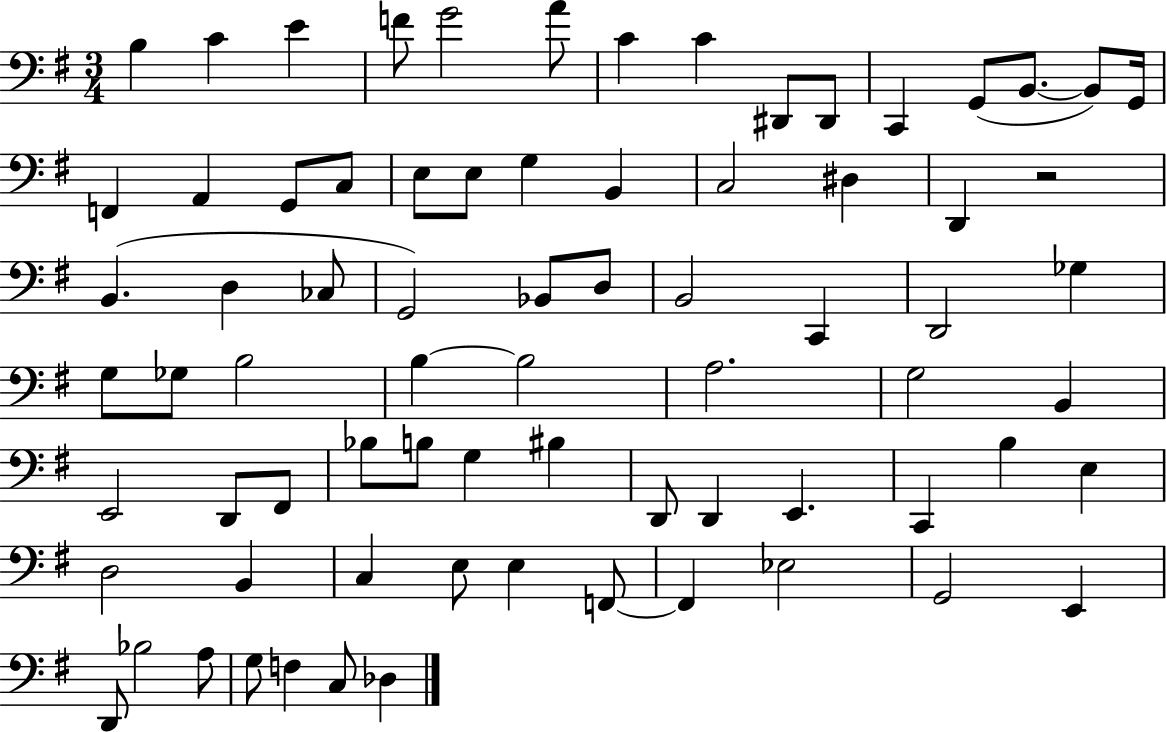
{
  \clef bass
  \numericTimeSignature
  \time 3/4
  \key g \major
  b4 c'4 e'4 | f'8 g'2 a'8 | c'4 c'4 dis,8 dis,8 | c,4 g,8( b,8.~ b,8) g,16 | \break f,4 a,4 g,8 c8 | e8 e8 g4 b,4 | c2 dis4 | d,4 r2 | \break b,4.( d4 ces8 | g,2) bes,8 d8 | b,2 c,4 | d,2 ges4 | \break g8 ges8 b2 | b4~ b2 | a2. | g2 b,4 | \break e,2 d,8 fis,8 | bes8 b8 g4 bis4 | d,8 d,4 e,4. | c,4 b4 e4 | \break d2 b,4 | c4 e8 e4 f,8~ | f,4 ees2 | g,2 e,4 | \break d,8 bes2 a8 | g8 f4 c8 des4 | \bar "|."
}